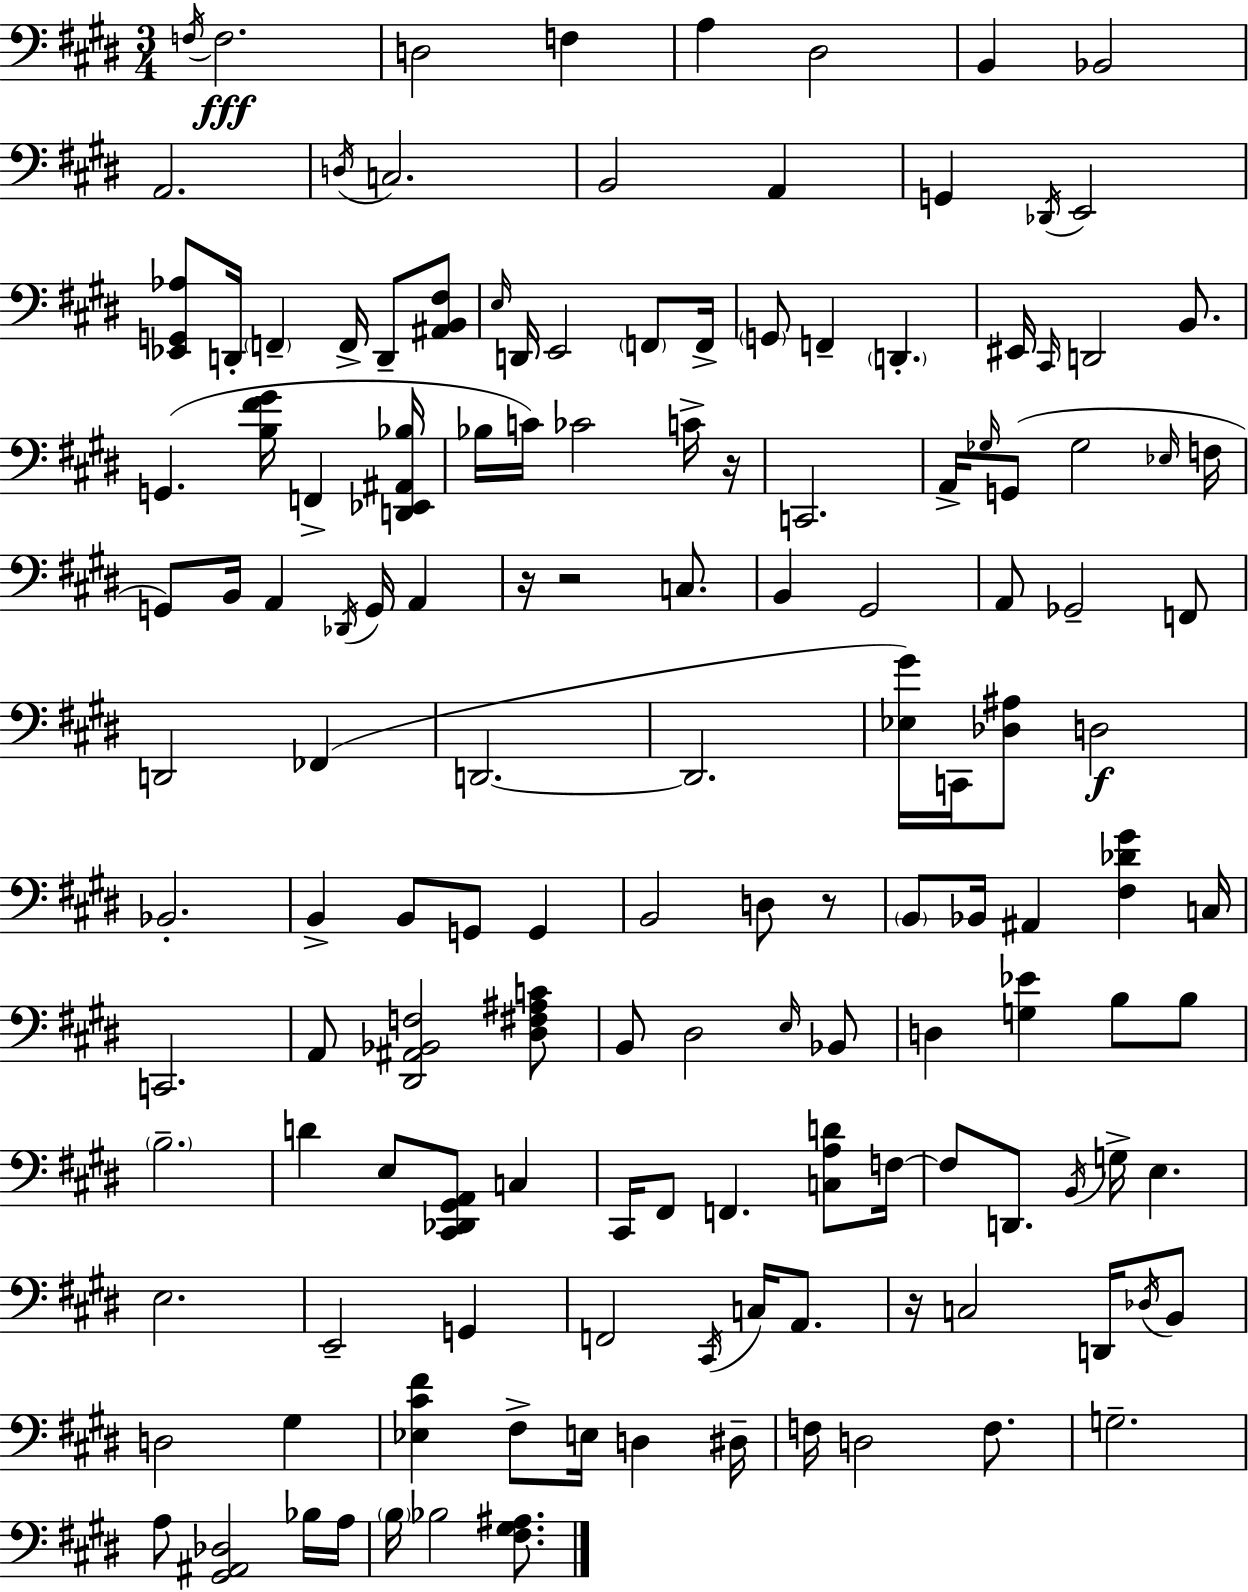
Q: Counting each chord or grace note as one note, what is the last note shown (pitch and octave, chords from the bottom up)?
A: [F#3,G#3,A#3]